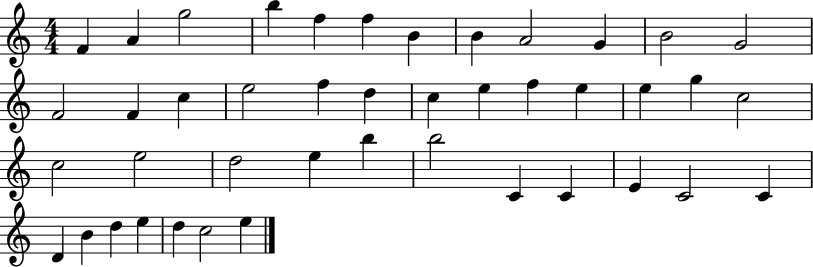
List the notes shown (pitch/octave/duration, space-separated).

F4/q A4/q G5/h B5/q F5/q F5/q B4/q B4/q A4/h G4/q B4/h G4/h F4/h F4/q C5/q E5/h F5/q D5/q C5/q E5/q F5/q E5/q E5/q G5/q C5/h C5/h E5/h D5/h E5/q B5/q B5/h C4/q C4/q E4/q C4/h C4/q D4/q B4/q D5/q E5/q D5/q C5/h E5/q